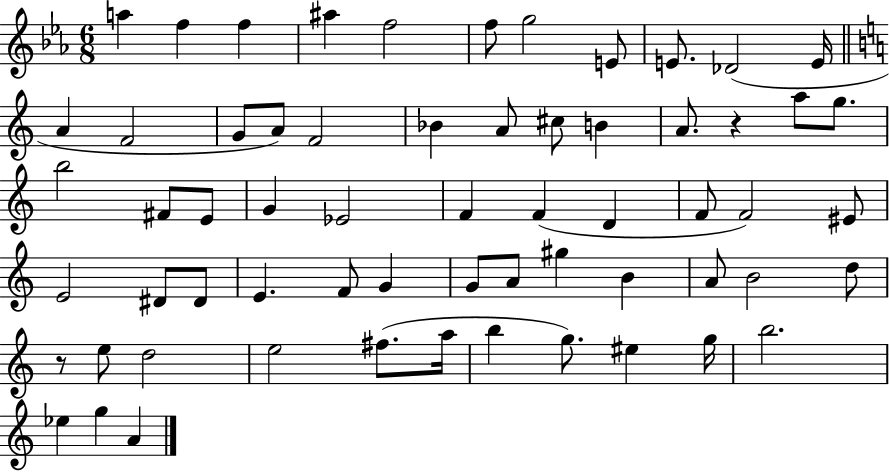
X:1
T:
M:6/8
L:1/8
K:Eb
=a2 f2 f2 | ^a2 f4 | f g4 =E | =E3/2 (_D4 =E/2 ||
K:C
A2 F4 | G A) F4 | _B2 A ^c =B2 | A3/2 z2 a g3/2 |
b4 ^F E | G2 _E4 | F2 (F2 D2 | F F4) ^E |
E4 ^D ^D | E3 F G2 | G A ^g2 B2 | A B4 d |
z e d4 | e4 (^f3/2 a/2 | b2 g3/2) ^e2 g/2 | b6 |
_e2 g2 A2 |]